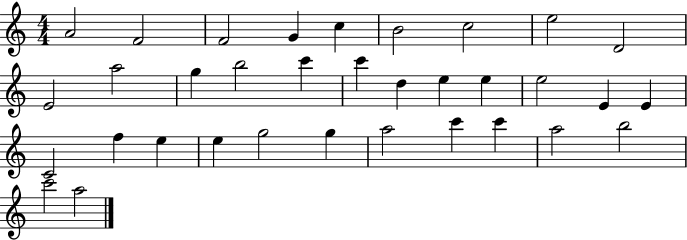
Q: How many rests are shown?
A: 0